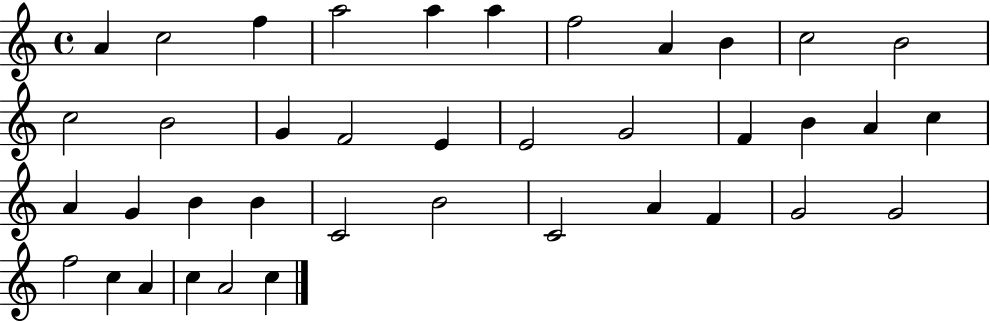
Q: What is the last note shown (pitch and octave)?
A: C5